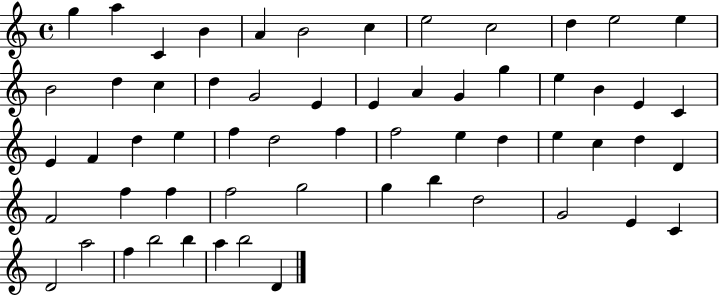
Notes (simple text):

G5/q A5/q C4/q B4/q A4/q B4/h C5/q E5/h C5/h D5/q E5/h E5/q B4/h D5/q C5/q D5/q G4/h E4/q E4/q A4/q G4/q G5/q E5/q B4/q E4/q C4/q E4/q F4/q D5/q E5/q F5/q D5/h F5/q F5/h E5/q D5/q E5/q C5/q D5/q D4/q F4/h F5/q F5/q F5/h G5/h G5/q B5/q D5/h G4/h E4/q C4/q D4/h A5/h F5/q B5/h B5/q A5/q B5/h D4/q